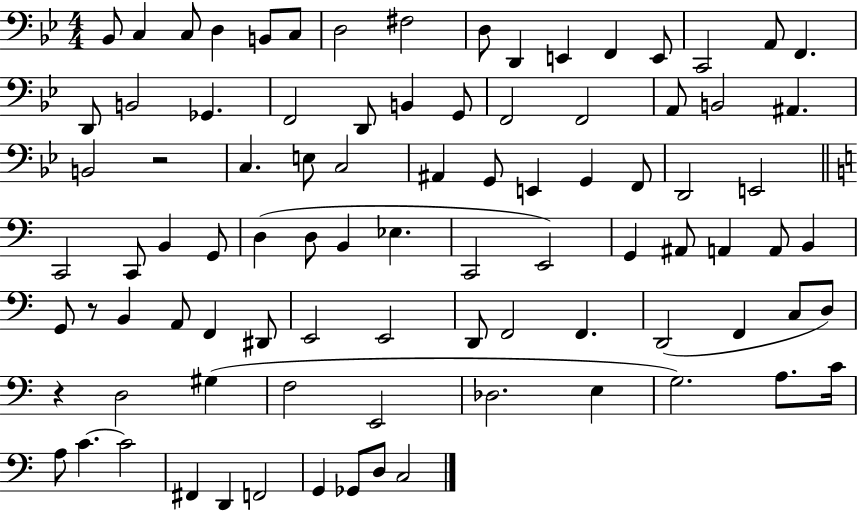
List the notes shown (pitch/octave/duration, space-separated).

Bb2/e C3/q C3/e D3/q B2/e C3/e D3/h F#3/h D3/e D2/q E2/q F2/q E2/e C2/h A2/e F2/q. D2/e B2/h Gb2/q. F2/h D2/e B2/q G2/e F2/h F2/h A2/e B2/h A#2/q. B2/h R/h C3/q. E3/e C3/h A#2/q G2/e E2/q G2/q F2/e D2/h E2/h C2/h C2/e B2/q G2/e D3/q D3/e B2/q Eb3/q. C2/h E2/h G2/q A#2/e A2/q A2/e B2/q G2/e R/e B2/q A2/e F2/q D#2/e E2/h E2/h D2/e F2/h F2/q. D2/h F2/q C3/e D3/e R/q D3/h G#3/q F3/h E2/h Db3/h. E3/q G3/h. A3/e. C4/s A3/e C4/q. C4/h F#2/q D2/q F2/h G2/q Gb2/e D3/e C3/h